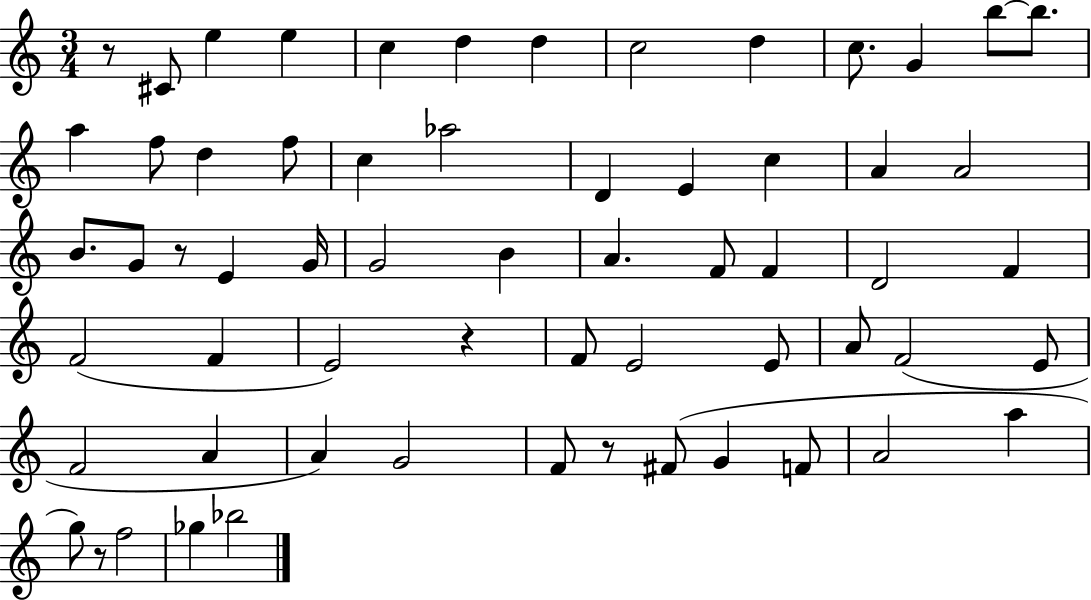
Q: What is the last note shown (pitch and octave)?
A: Bb5